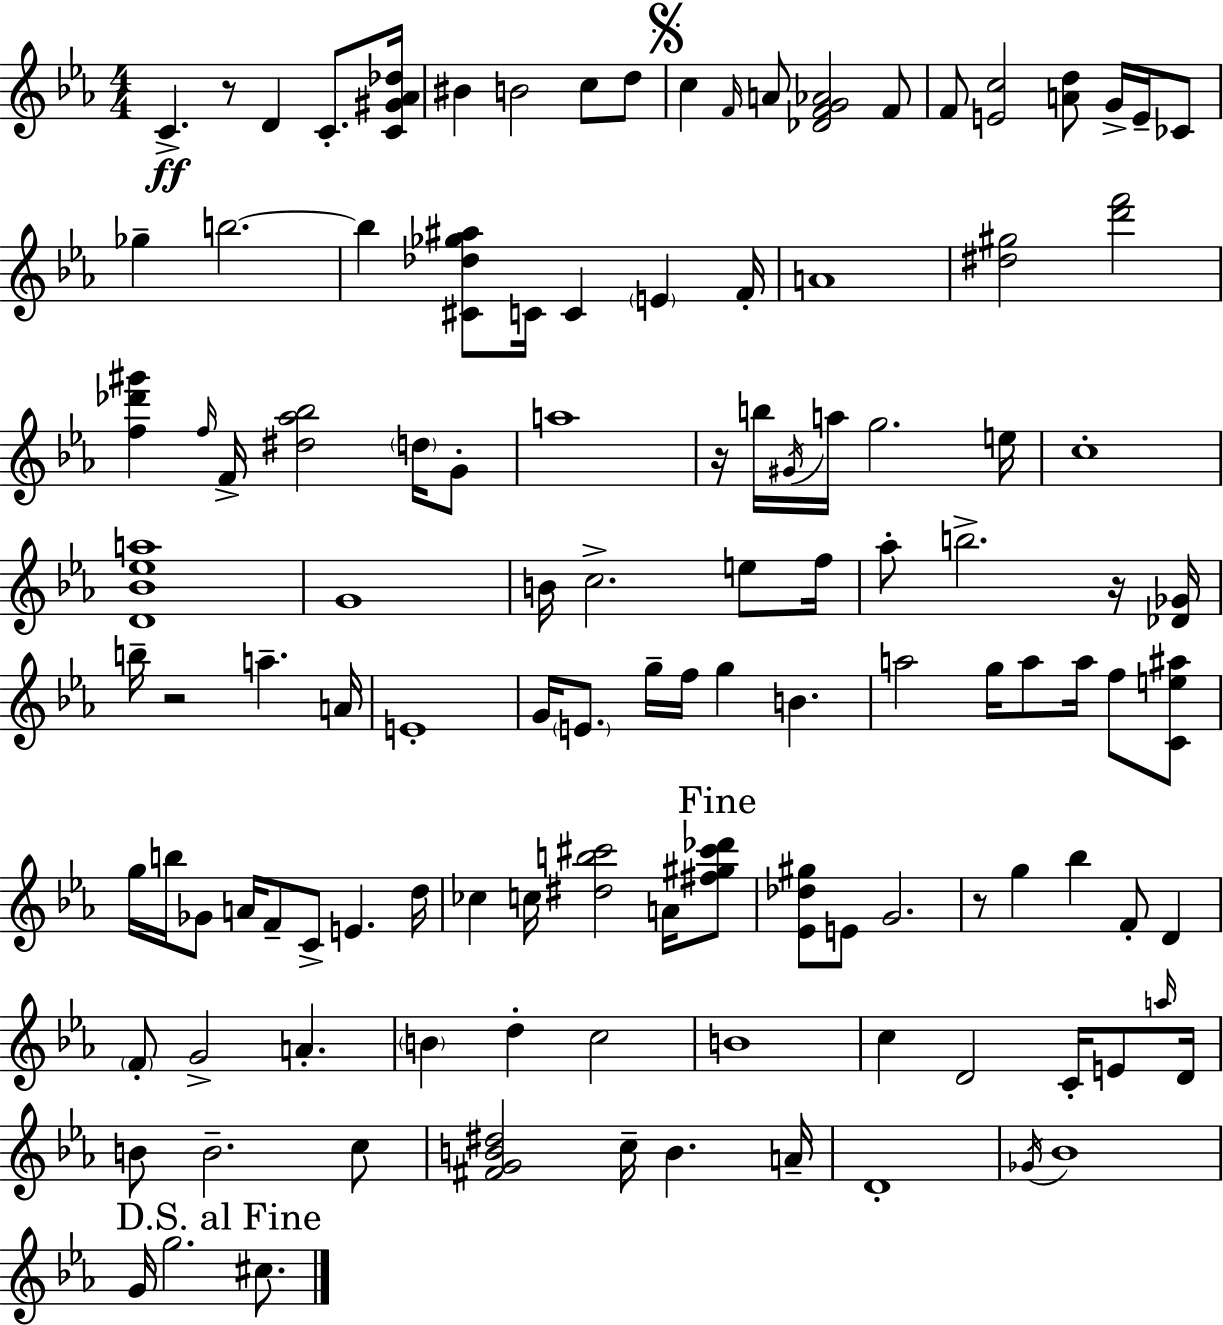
X:1
T:
M:4/4
L:1/8
K:Eb
!ff!!accent!C3 z D2 .C3/2 [C^GA_d]/2 | ^B2 =B4 c d !segno!| c2 {F/2} =A [_DFG_A]4 F | F [=Ec]4 [=Ad] !accent!G/2 !tenuto!=E/2 _C |
!tenuto!_g2 =b6- | =b2 [^C_d_g^a] =C/2 =C2 =E2 .F/2 | =A8 | [^d^g]4 [=d'f']4 |
[f_d'^g']2 {f/2} !accent!F/2 [^dab]4 =d/2 .=G | =a8 | z/2 =b/2 {/^G/2} =a/2 =g6 =e/2 | .c8 |
[DBe=a]8 | G8 | =B/2 !accent!c6 =e f/2 | .a !accent!=b6 z/2 [_D_G]/2 |
!tenuto!=b/2 z4 !tenuto!=a3 =A/2 | .=E8 | G/2 =E3/2 !tenuto!g/2 f/2 g2 =B3 | =a4 g/2 =a =a/2 f [C=e^a] |
g/2 =b/2 _G =A/2 !tenuto!F !accent!C =E3 d/2 | _c2 =c/2 [^d=b^c']4 =A/2 [^f^g^c'_d'] "^Fine"| [E_d^g] =E =G6 | z g2 b2 .F D2 |
.F !accent!G4 .=A3 | =B2 .d2 c4 | =B8 | c2 D4 .C/2 =E {=a/2} D/2 |
=B !tenuto!=B6 c | [^FG=B^d]4 !tenuto!c/2 =B3 !tenuto!=A/2 | .D8 | {/_G/2} B8 |
G/2 g6 ^c3/2 "^D.S. al Fine"|]